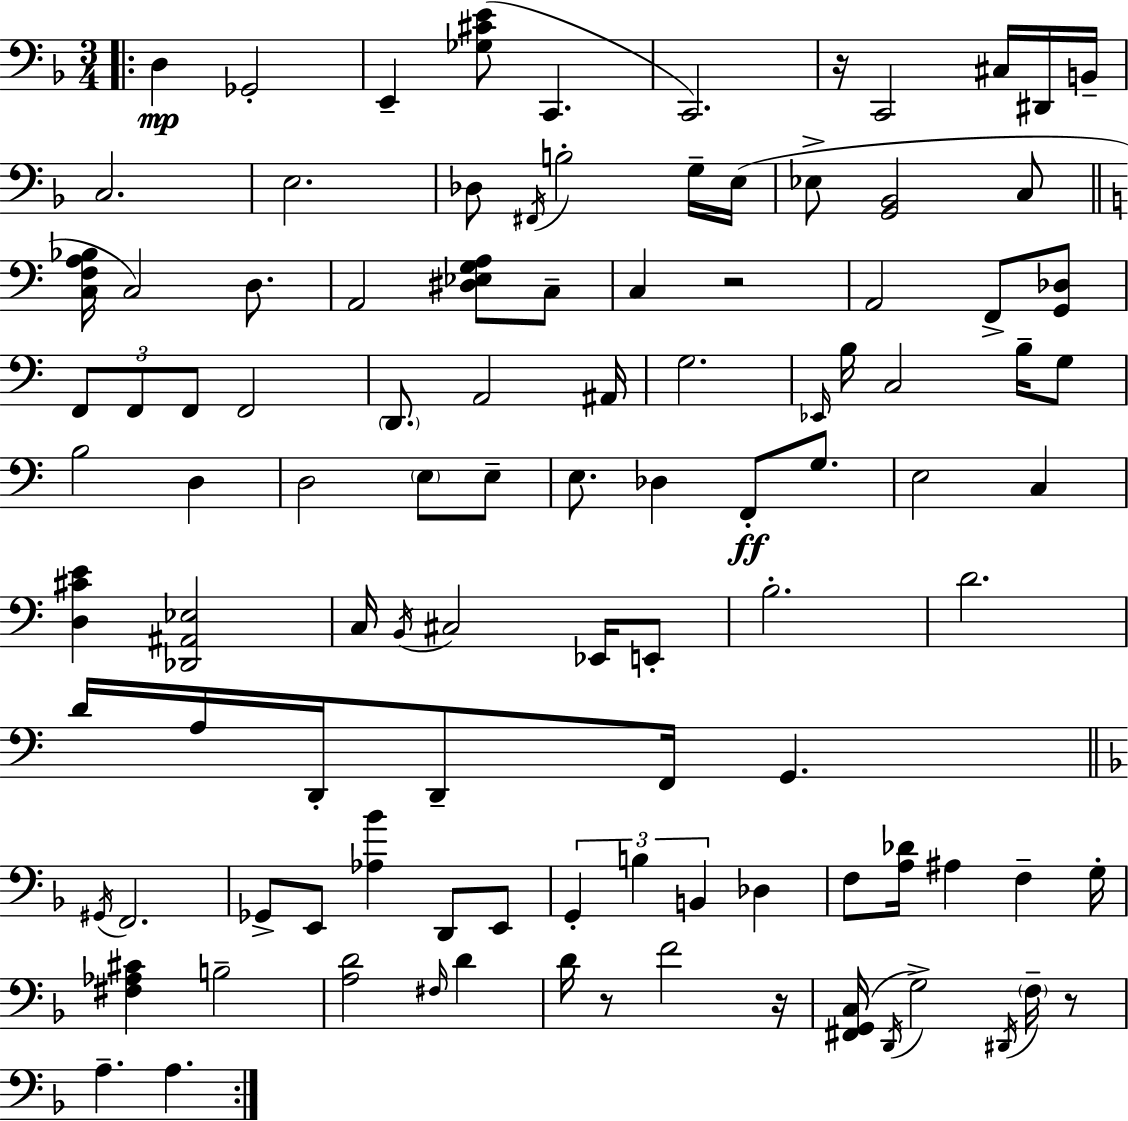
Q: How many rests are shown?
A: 5